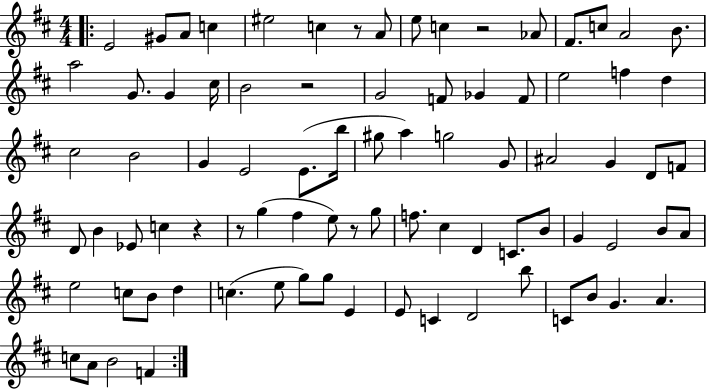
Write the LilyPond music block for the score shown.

{
  \clef treble
  \numericTimeSignature
  \time 4/4
  \key d \major
  \repeat volta 2 { \bar ".|:" e'2 gis'8 a'8 c''4 | eis''2 c''4 r8 a'8 | e''8 c''4 r2 aes'8 | fis'8. c''8 a'2 b'8. | \break a''2 g'8. g'4 cis''16 | b'2 r2 | g'2 f'8 ges'4 f'8 | e''2 f''4 d''4 | \break cis''2 b'2 | g'4 e'2 e'8.( b''16 | gis''8 a''4) g''2 g'8 | ais'2 g'4 d'8 f'8 | \break d'8 b'4 ees'8 c''4 r4 | r8 g''4( fis''4 e''8) r8 g''8 | f''8. cis''4 d'4 c'8. b'8 | g'4 e'2 b'8 a'8 | \break e''2 c''8 b'8 d''4 | c''4.( e''8 g''8) g''8 e'4 | e'8 c'4 d'2 b''8 | c'8 b'8 g'4. a'4. | \break c''8 a'8 b'2 f'4 | }
}